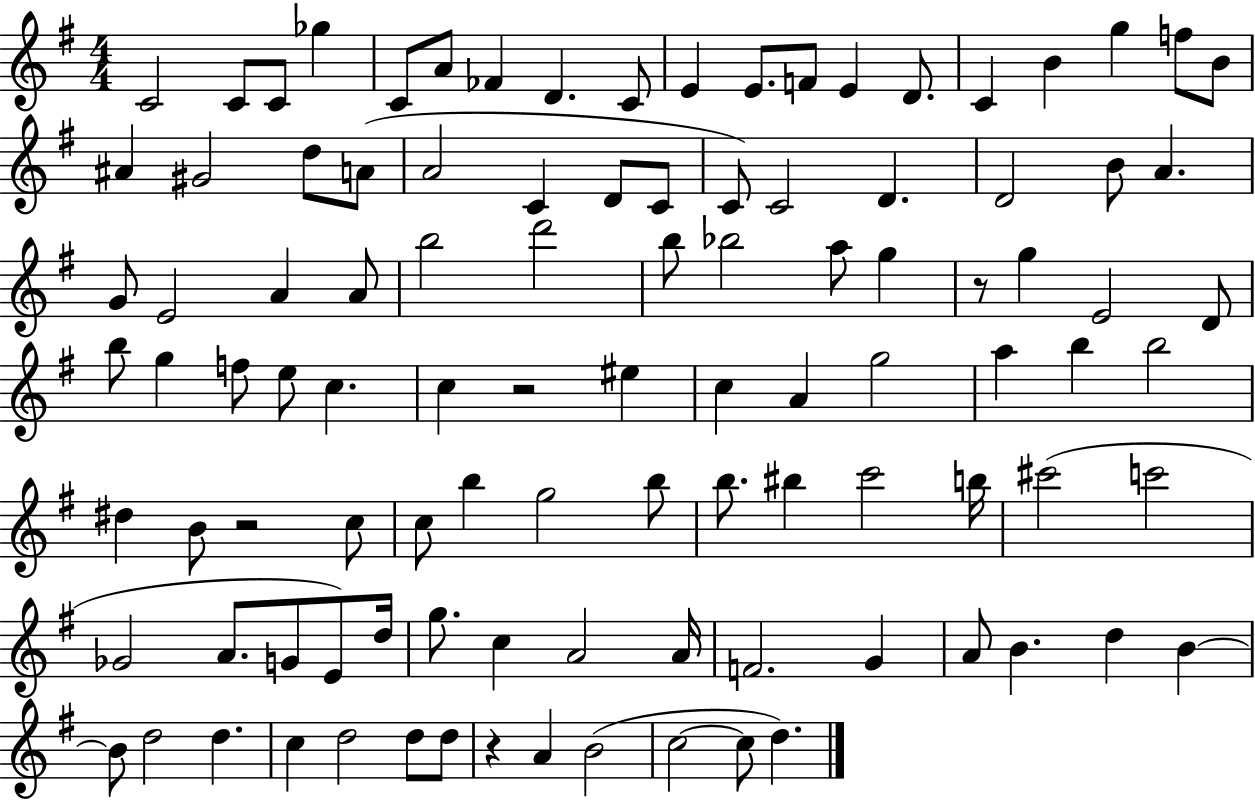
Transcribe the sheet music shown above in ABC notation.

X:1
T:
M:4/4
L:1/8
K:G
C4 C C _g2 | C A _F2 D3 C | E2 E3/2 =F E2 D3/2 | C2 B2 g2 =f B |
^A2 ^G4 d (=A | A4 C2 D C | C) C4 D3 | D4 B A3 |
G E4 A2 A | b4 d'4 | b _b4 a g2 | z g2 E4 D |
b g2 =f e c3 | c2 z4 ^e2 | c2 A2 g4 | a2 b2 b4 |
^d2 B z4 c | c b2 g4 b | b3/2 ^b2 c'4 =b/2 | (^c'4 =c'4 |
_G4 A3/2 =G E) d/2 | g3/2 c2 A4 A/2 | =F6 G2 | A B3 d2 B2- |
B d4 d3 | c2 d4 d d | z2 A2 (B4 | c4- c d3) |]